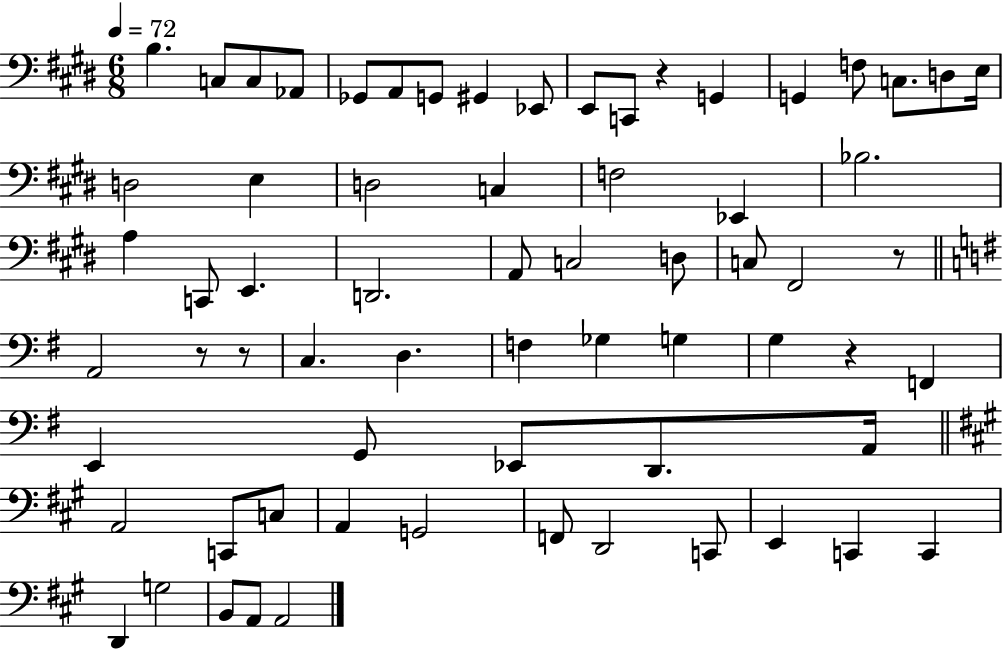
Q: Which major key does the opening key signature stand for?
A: E major